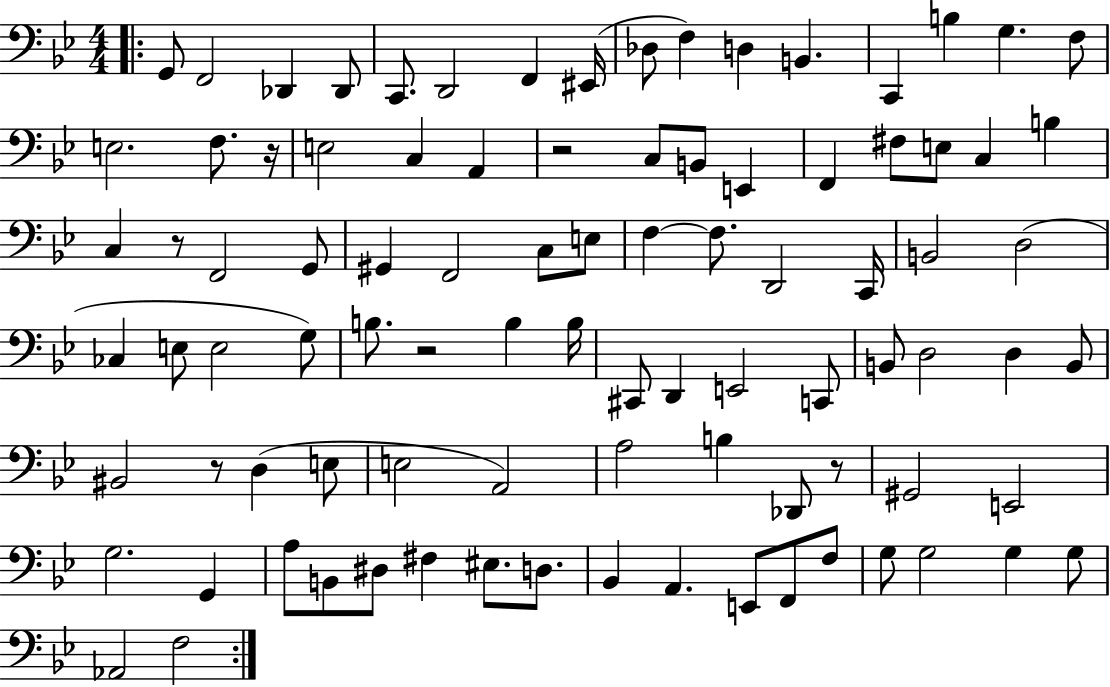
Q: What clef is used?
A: bass